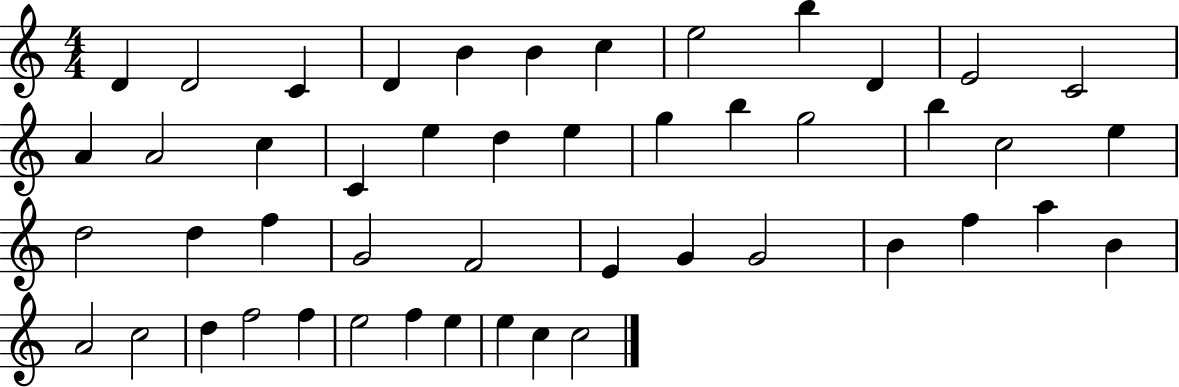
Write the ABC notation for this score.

X:1
T:
M:4/4
L:1/8
K:C
D2 D4 C2 | D2 B2 B2 c2 | e4 b2 D2 | E4 C4 |
A2 A4 c2 | C2 e2 d2 e2 | g2 b2 g4 | b2 c4 e2 |
d4 d2 f2 | G4 F4 | E2 G2 G4 | B2 f2 a2 B2 |
A4 c4 | d2 f4 f2 | e4 f2 e2 | e2 c2 c4 |]